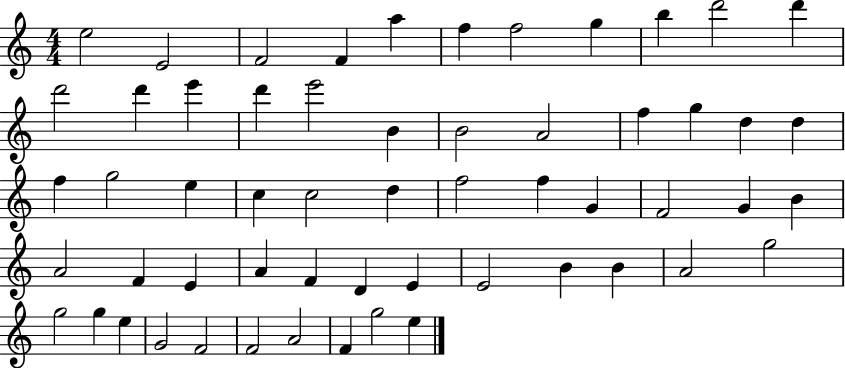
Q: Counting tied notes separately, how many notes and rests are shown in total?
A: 57